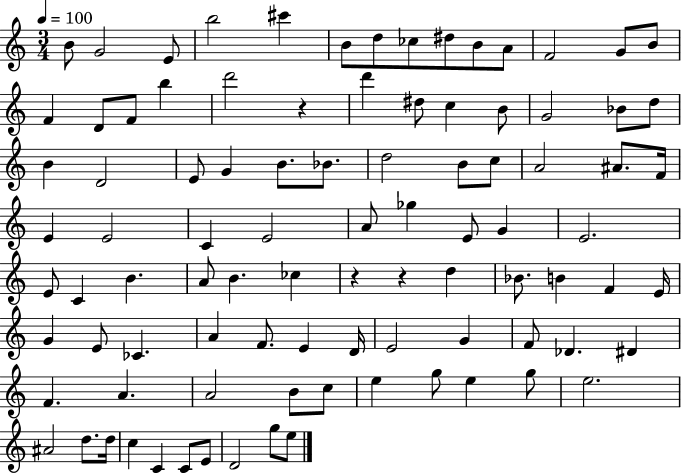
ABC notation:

X:1
T:
M:3/4
L:1/8
Q:1/4=100
K:C
B G4 E | b4 ^c'2 | B d _c ^d B A | F4 G B |
F2 D F b2 | d'4 z2 | d'2 ^d c2 B | G4 _B d |
B2 D4 | E G2 B3/2 _B3/2 | d4 B c | A4 ^A3/2 F/2 |
E2 E4 | C2 E4 | A _g2 E =G2 | E6 |
E C2 B3 | A B3 _c2 | z2 z2 d2 | _B3/2 =B2 F2 E/2 |
G2 E _C3 | A2 F3/2 E2 D/2 | E4 G2 | F _D3 ^D2 |
F3 A3 | A4 B c | e2 g e2 g | e6 |
^A4 d3/2 d/2 | c2 C2 C E | D4 g e |]